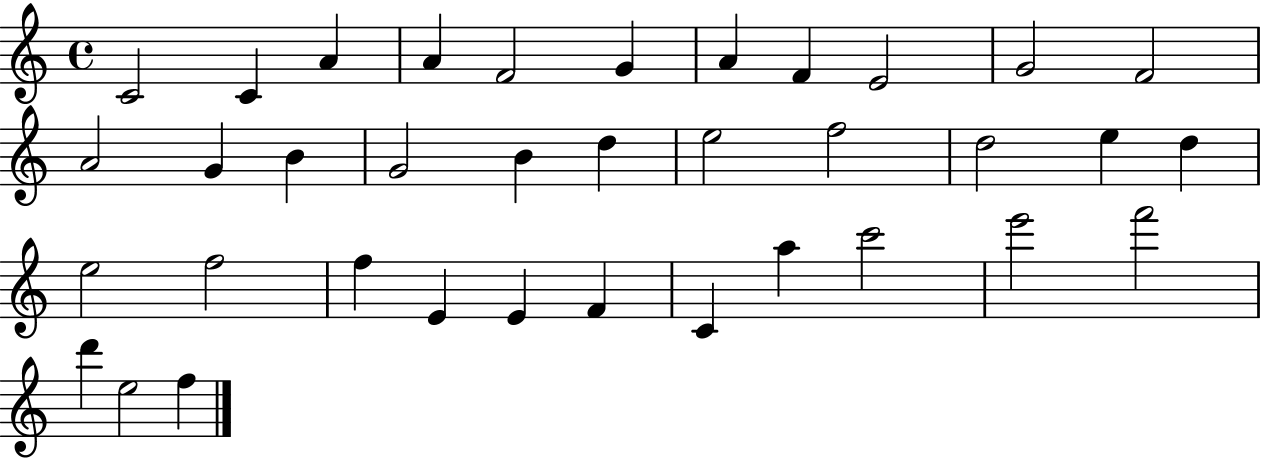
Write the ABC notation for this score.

X:1
T:
M:C
L:1/8
K:C
C4 C2 A2 | A2 F4 G2 | A2 F2 E4 | G4 F4 |
A4 G2 B2 | G4 B2 d2 | e4 f4 | d4 e2 d2 |
e4 f4 | f2 E2 E2 F2 | C2 a2 c'4 | e'4 f'4 |
d'2 e4 f2 |]